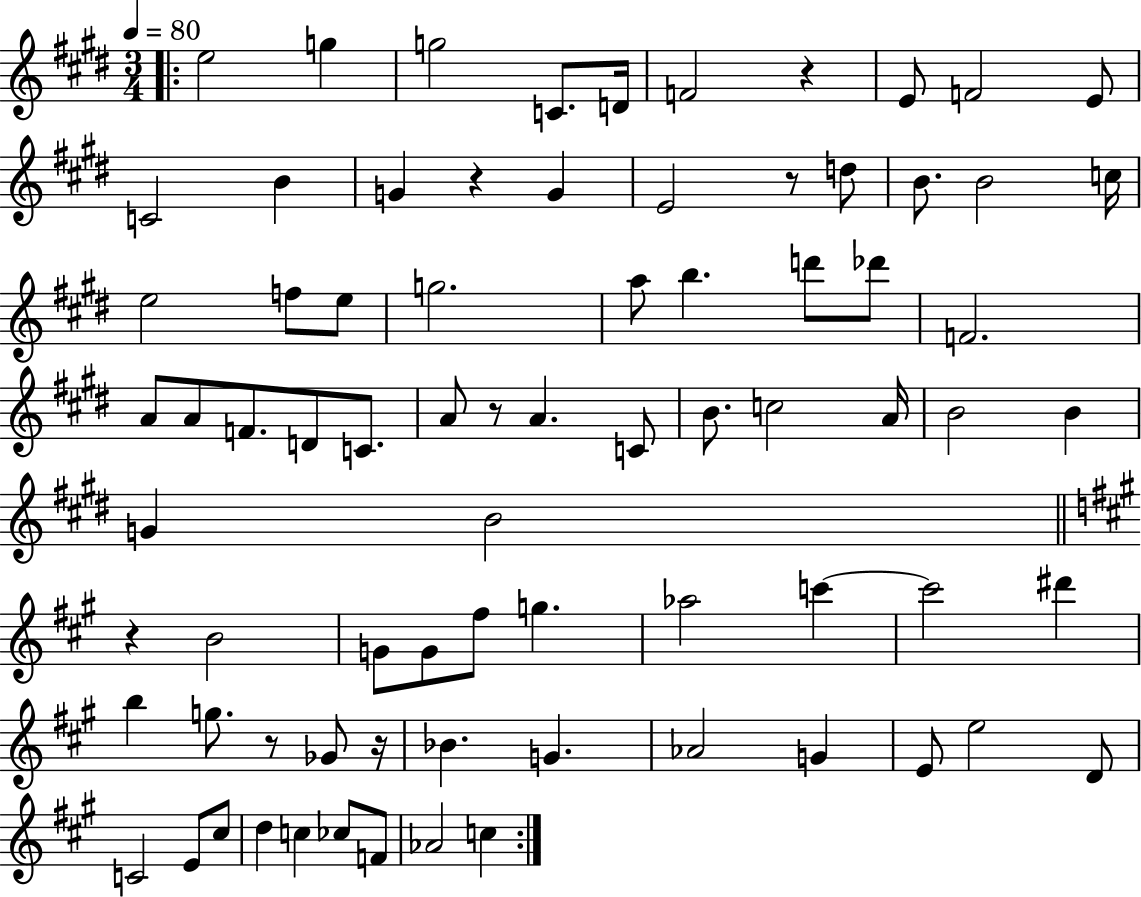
E5/h G5/q G5/h C4/e. D4/s F4/h R/q E4/e F4/h E4/e C4/h B4/q G4/q R/q G4/q E4/h R/e D5/e B4/e. B4/h C5/s E5/h F5/e E5/e G5/h. A5/e B5/q. D6/e Db6/e F4/h. A4/e A4/e F4/e. D4/e C4/e. A4/e R/e A4/q. C4/e B4/e. C5/h A4/s B4/h B4/q G4/q B4/h R/q B4/h G4/e G4/e F#5/e G5/q. Ab5/h C6/q C6/h D#6/q B5/q G5/e. R/e Gb4/e R/s Bb4/q. G4/q. Ab4/h G4/q E4/e E5/h D4/e C4/h E4/e C#5/e D5/q C5/q Cb5/e F4/e Ab4/h C5/q